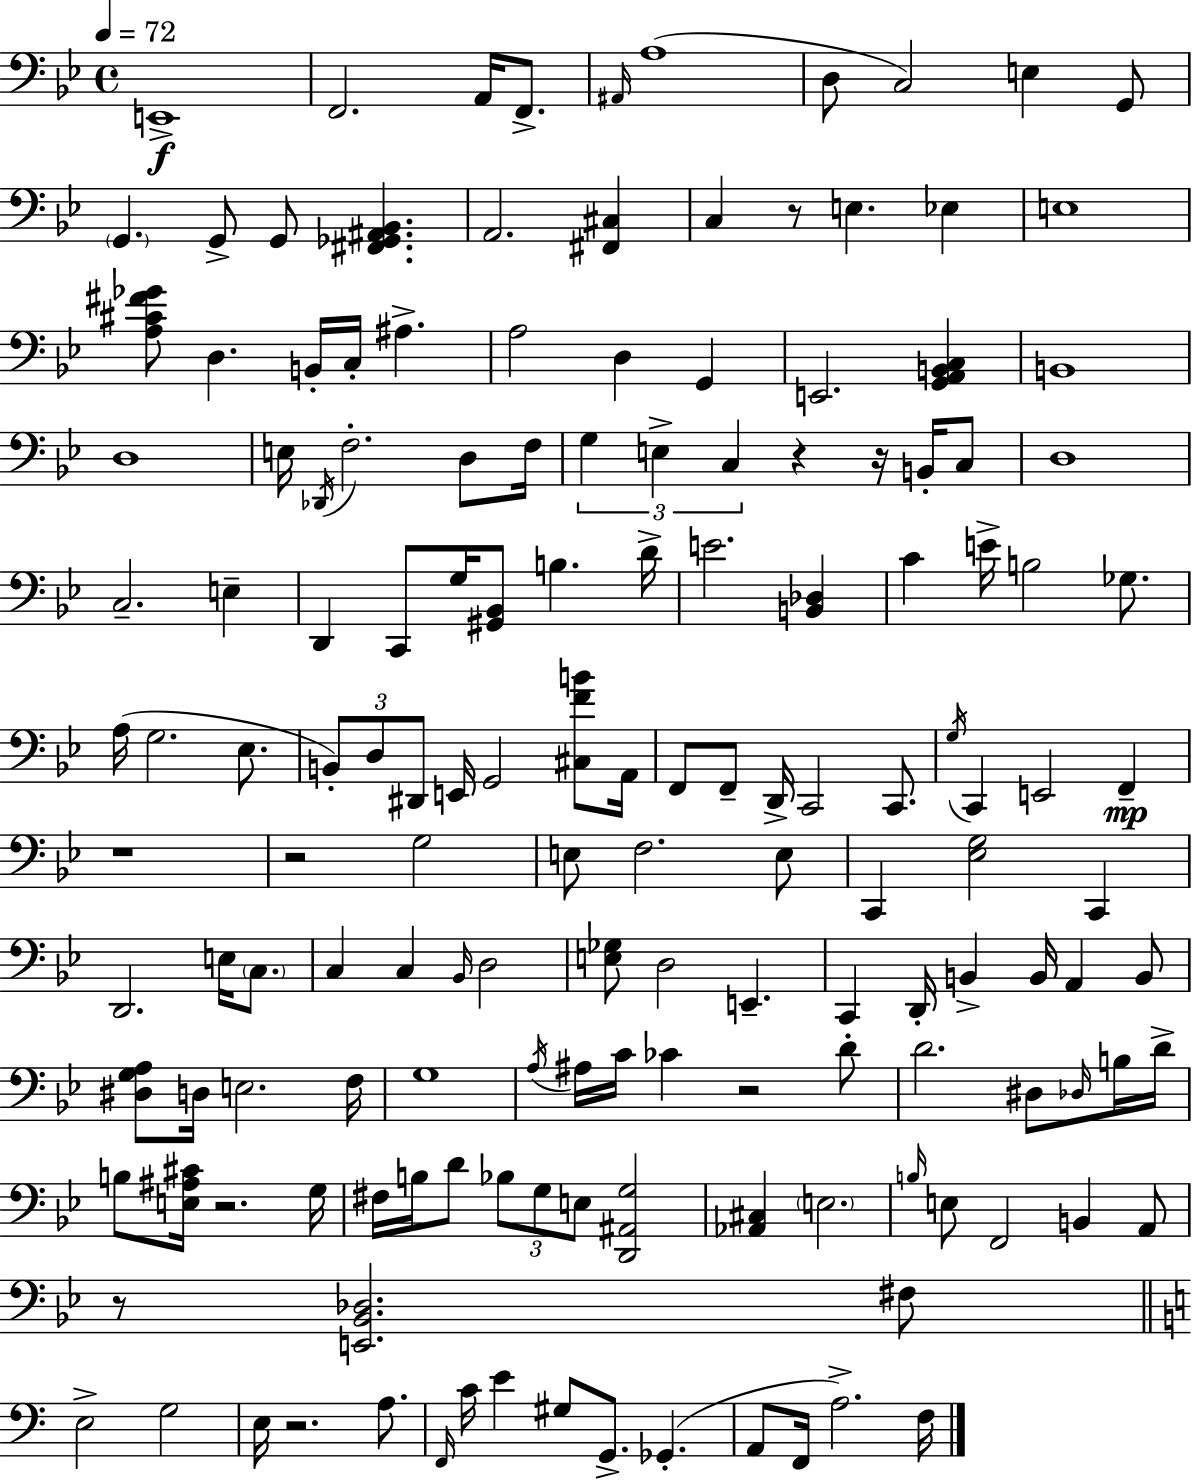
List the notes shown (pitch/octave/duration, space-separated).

E2/w F2/h. A2/s F2/e. {A#2/s} A3/w D3/e C3/h E3/q G2/e G2/q. G2/e G2/e [F#2,Gb2,A#2,Bb2]/q. A2/h. [F#2,C#3]/q C3/q R/e E3/q. Eb3/q E3/w [A3,C#4,F#4,Gb4]/e D3/q. B2/s C3/s A#3/q. A3/h D3/q G2/q E2/h. [G2,A2,B2,C3]/q B2/w D3/w E3/s {Db2/s} F3/h. D3/e F3/s 3(G3/q E3/q C3/q) R/q R/s B2/s C3/e D3/w C3/h. E3/q D2/q C2/e G3/s [G#2,Bb2]/e B3/q. D4/s E4/h. [B2,Db3]/q C4/q E4/s B3/h Gb3/e. A3/s G3/h. Eb3/e. 3(B2/e D3/e D#2/e) E2/s G2/h [C#3,F4,B4]/e A2/s F2/e F2/e D2/s C2/h C2/e. {G3/s} C2/q E2/h F2/q R/w R/h G3/h E3/e F3/h. E3/e C2/q [Eb3,G3]/h C2/q D2/h. E3/s C3/e. C3/q C3/q {Bb2/s} D3/h [E3,Gb3]/e D3/h E2/q. C2/q D2/s B2/q B2/s A2/q B2/e [D#3,G3,A3]/e D3/s E3/h. F3/s G3/w {A3/s} A#3/s C4/s Cb4/q R/h D4/e D4/h. D#3/e {Db3/s} B3/s D4/s B3/e [E3,A#3,C#4]/s R/h. G3/s F#3/s B3/s D4/e 3(Bb3/e G3/e E3/e) [D2,A#2,G3]/h [Ab2,C#3]/q E3/h. {B3/s} E3/e F2/h B2/q A2/e R/e [E2,Bb2,Db3]/h. F#3/e E3/h G3/h E3/s R/h. A3/e. {F2/s} C4/s E4/q G#3/e G2/e. Gb2/q. A2/e F2/s A3/h. F3/s